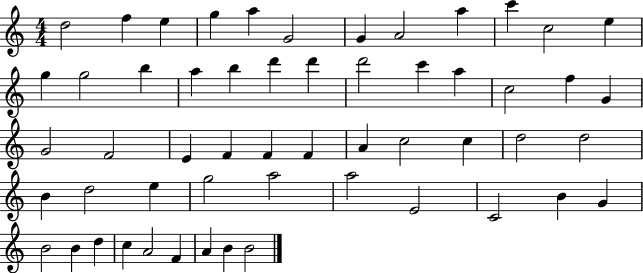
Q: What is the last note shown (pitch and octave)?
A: B4